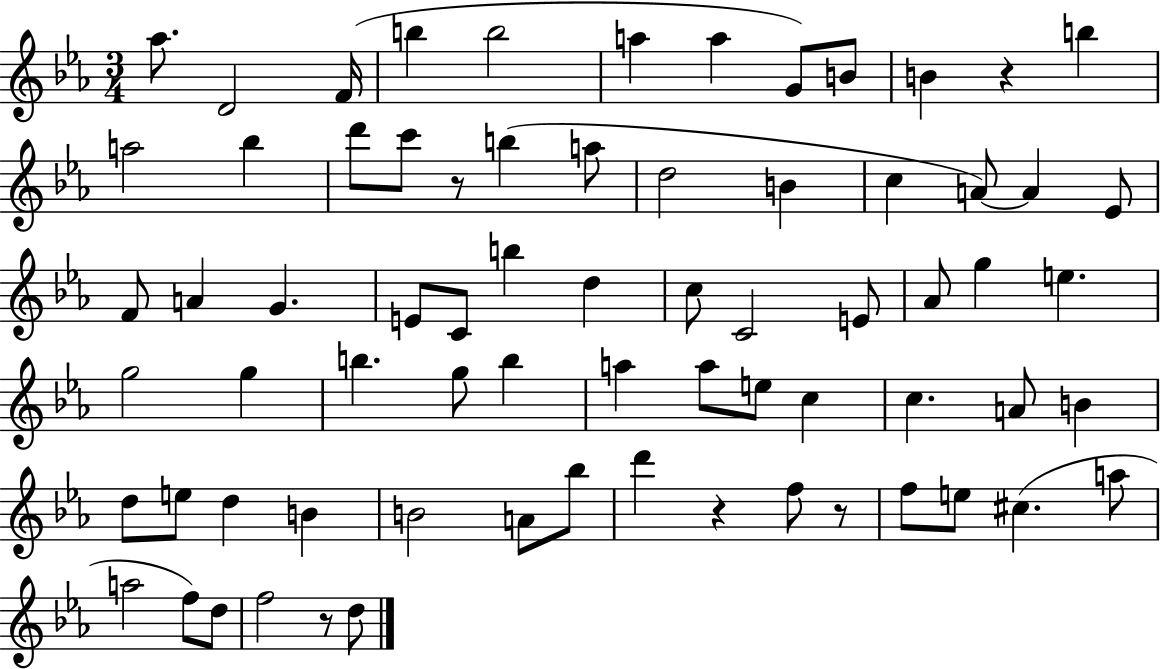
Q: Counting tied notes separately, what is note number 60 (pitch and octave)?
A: C#5